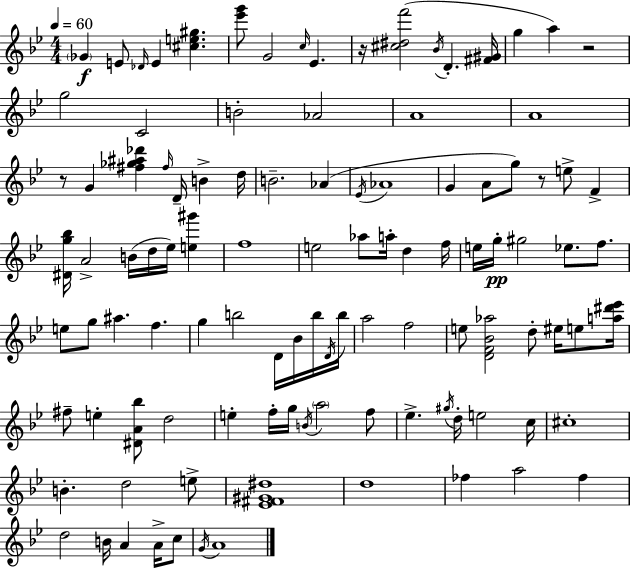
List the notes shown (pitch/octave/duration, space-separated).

Gb4/q E4/e {Db4/s} E4/q [C#5,E5,G#5]/q. [Eb6,G6]/e G4/h {C5/s} Eb4/q. R/s [C#5,D#5,F6]/h {Bb4/s} D4/q. [F#4,G#4]/s G5/q A5/q R/h G5/h C4/h B4/h Ab4/h A4/w A4/w R/e G4/q [F#5,Gb5,A#5,Db6]/q {F#5/s} D4/s B4/q D5/s B4/h. Ab4/q {Eb4/s} Ab4/w G4/q A4/e G5/e R/e E5/e F4/q [D#4,G5,Bb5]/s A4/h B4/s D5/s Eb5/s [E5,G#6]/q F5/w E5/h Ab5/e A5/s D5/q F5/s E5/s G5/s G#5/h Eb5/e. F5/e. E5/e G5/e A#5/q. F5/q. G5/q B5/h D4/s Bb4/s B5/s {D4/s} B5/s A5/h F5/h E5/e [D4,F4,Bb4,Ab5]/h D5/e E#5/s E5/e [A5,D#6,Eb6]/s F#5/e E5/q [D#4,A4,Bb5]/e D5/h E5/q F5/s G5/s {B4/s} A5/h F5/e Eb5/q. {G#5/s} D5/s E5/h C5/s C#5/w B4/q. D5/h E5/e [Eb4,F#4,G#4,D#5]/w D5/w Fb5/q A5/h Fb5/q D5/h B4/s A4/q A4/s C5/e {G4/s} A4/w